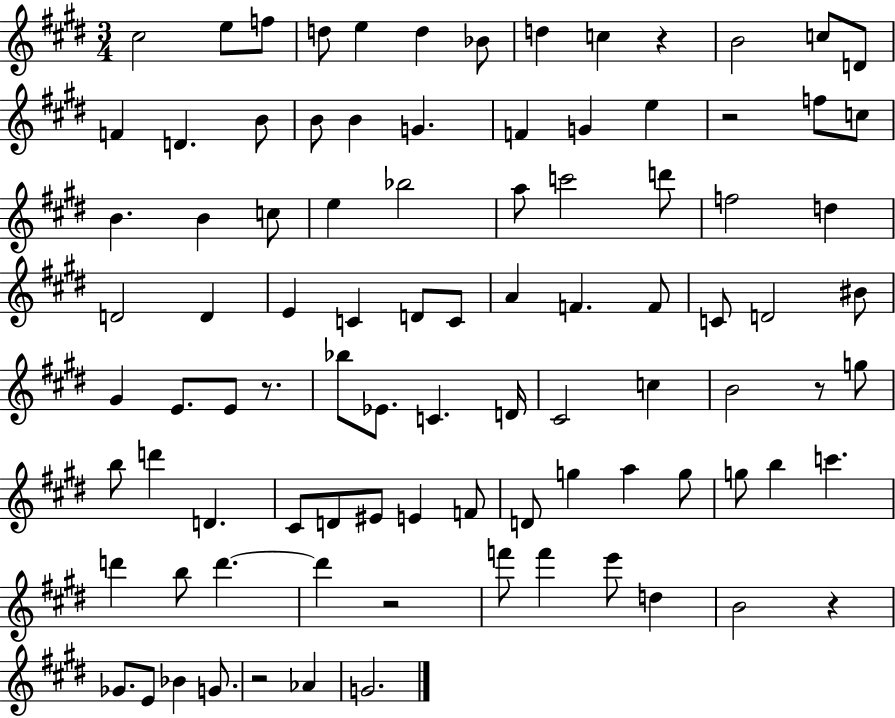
C#5/h E5/e F5/e D5/e E5/q D5/q Bb4/e D5/q C5/q R/q B4/h C5/e D4/e F4/q D4/q. B4/e B4/e B4/q G4/q. F4/q G4/q E5/q R/h F5/e C5/e B4/q. B4/q C5/e E5/q Bb5/h A5/e C6/h D6/e F5/h D5/q D4/h D4/q E4/q C4/q D4/e C4/e A4/q F4/q. F4/e C4/e D4/h B#4/e G#4/q E4/e. E4/e R/e. Bb5/e Eb4/e. C4/q. D4/s C#4/h C5/q B4/h R/e G5/e B5/e D6/q D4/q. C#4/e D4/e E#4/e E4/q F4/e D4/e G5/q A5/q G5/e G5/e B5/q C6/q. D6/q B5/e D6/q. D6/q R/h F6/e F6/q E6/e D5/q B4/h R/q Gb4/e. E4/e Bb4/q G4/e. R/h Ab4/q G4/h.